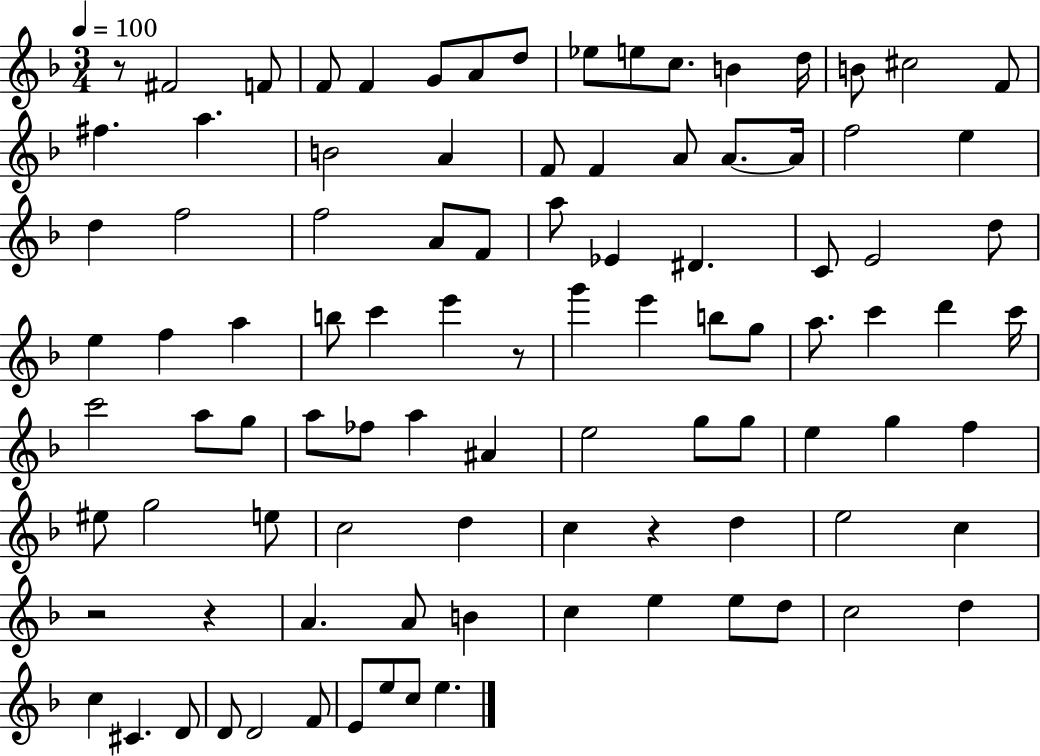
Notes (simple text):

R/e F#4/h F4/e F4/e F4/q G4/e A4/e D5/e Eb5/e E5/e C5/e. B4/q D5/s B4/e C#5/h F4/e F#5/q. A5/q. B4/h A4/q F4/e F4/q A4/e A4/e. A4/s F5/h E5/q D5/q F5/h F5/h A4/e F4/e A5/e Eb4/q D#4/q. C4/e E4/h D5/e E5/q F5/q A5/q B5/e C6/q E6/q R/e G6/q E6/q B5/e G5/e A5/e. C6/q D6/q C6/s C6/h A5/e G5/e A5/e Fb5/e A5/q A#4/q E5/h G5/e G5/e E5/q G5/q F5/q E#5/e G5/h E5/e C5/h D5/q C5/q R/q D5/q E5/h C5/q R/h R/q A4/q. A4/e B4/q C5/q E5/q E5/e D5/e C5/h D5/q C5/q C#4/q. D4/e D4/e D4/h F4/e E4/e E5/e C5/e E5/q.